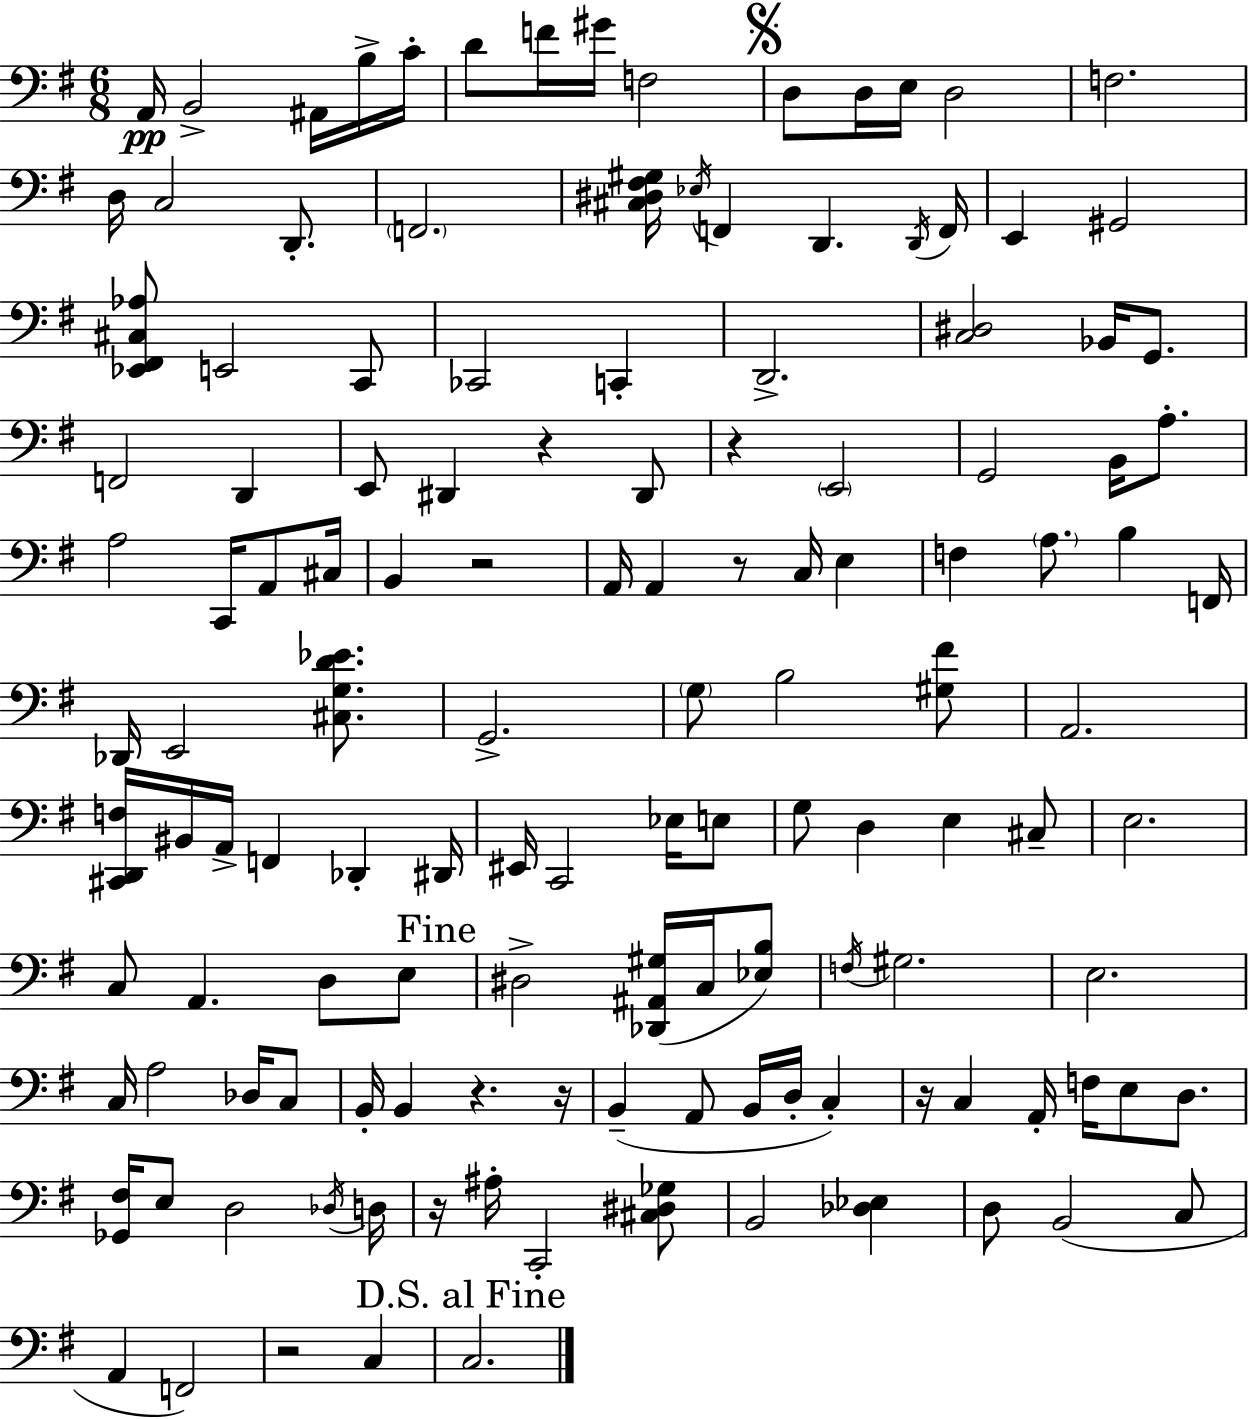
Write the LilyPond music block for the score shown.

{
  \clef bass
  \numericTimeSignature
  \time 6/8
  \key e \minor
  a,16\pp b,2-> ais,16 b16-> c'16-. | d'8 f'16 gis'16 f2 | \mark \markup { \musicglyph "scripts.segno" } d8 d16 e16 d2 | f2. | \break d16 c2 d,8.-. | \parenthesize f,2. | <cis dis fis gis>16 \acciaccatura { ees16 } f,4 d,4. \acciaccatura { d,16 } f,16 | e,4 gis,2 | \break <ees, fis, cis aes>8 e,2 c,8 | ces,2 c,4-. | d,2.-> | <c dis>2 bes,16 g,8. | \break f,2 d,4 | e,8 dis,4 r4 dis,8 | r4 \parenthesize e,2 | g,2 b,16 a8.-. | \break a2 c,16 a,8 cis16 | b,4 r2 | a,16 a,4 r8 c16 e4 | f4 \parenthesize a8. b4 f,16 | \break des,16 e,2 <cis g d' ees'>8. | g,2.-> | \parenthesize g8 b2 <gis fis'>8 | a,2. | \break <cis, d, f>16 bis,16 a,16-> f,4 des,4-. dis,16 | eis,16 c,2 ees16 e8 | g8 d4 e4 cis8-- | e2. | \break c8 a,4. d8 e8 | \once \override Score.RehearsalMark.break-visibility = #begin-of-line-invisible \once \override Score.RehearsalMark.self-alignment-X = #RIGHT \mark "Fine" dis2-> <des, ais, gis>16( c16 <ees b>8) | \acciaccatura { f16 } gis2. | e2. | \break c16 a2 des16 c8 | b,16-. b,4 r4. r16 | b,4--( a,8 b,16 d16-. c4-.) | r16 c4 a,16-. f16 e8 d8. | \break <ges, fis>16 e8 d2 \acciaccatura { des16 } d16 | r16 ais16-. c,2-. <cis dis ges>8 | b,2 <des ees>4 | d8 b,2( c8 | \break a,4 f,2) | r2 c4 | c2. | \once \override Score.RehearsalMark.break-visibility = #begin-of-line-invisible \once \override Score.RehearsalMark.self-alignment-X = #RIGHT \mark "D.S. al Fine" \bar "|."
}